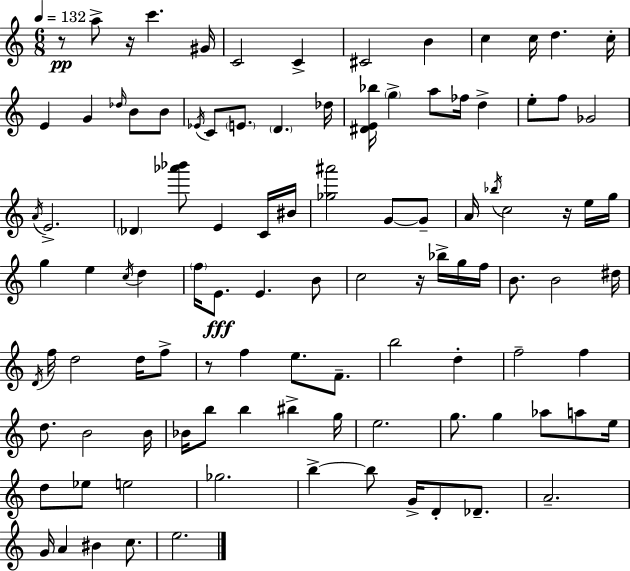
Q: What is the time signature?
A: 6/8